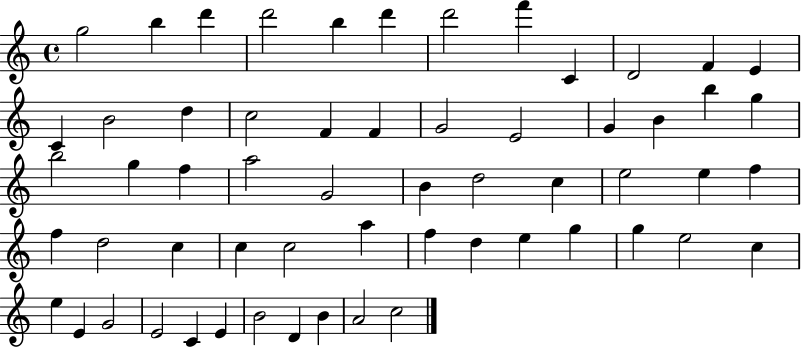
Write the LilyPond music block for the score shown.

{
  \clef treble
  \time 4/4
  \defaultTimeSignature
  \key c \major
  g''2 b''4 d'''4 | d'''2 b''4 d'''4 | d'''2 f'''4 c'4 | d'2 f'4 e'4 | \break c'4 b'2 d''4 | c''2 f'4 f'4 | g'2 e'2 | g'4 b'4 b''4 g''4 | \break b''2 g''4 f''4 | a''2 g'2 | b'4 d''2 c''4 | e''2 e''4 f''4 | \break f''4 d''2 c''4 | c''4 c''2 a''4 | f''4 d''4 e''4 g''4 | g''4 e''2 c''4 | \break e''4 e'4 g'2 | e'2 c'4 e'4 | b'2 d'4 b'4 | a'2 c''2 | \break \bar "|."
}